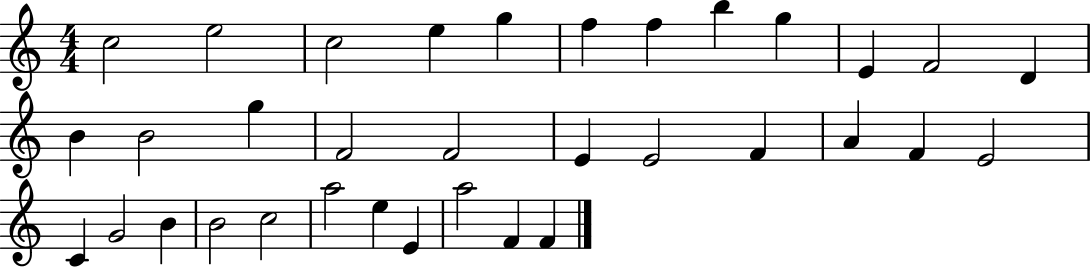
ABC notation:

X:1
T:
M:4/4
L:1/8
K:C
c4 e4 | c4 e2 g2 | f2 f2 b2 g2 | E2 F4 D2 |
B2 B4 g2 | F4 F4 | E2 E4 F2 | A2 F2 E4 |
C2 G4 B2 | B4 c4 | a4 e2 E2 | a4 F2 F2 |]